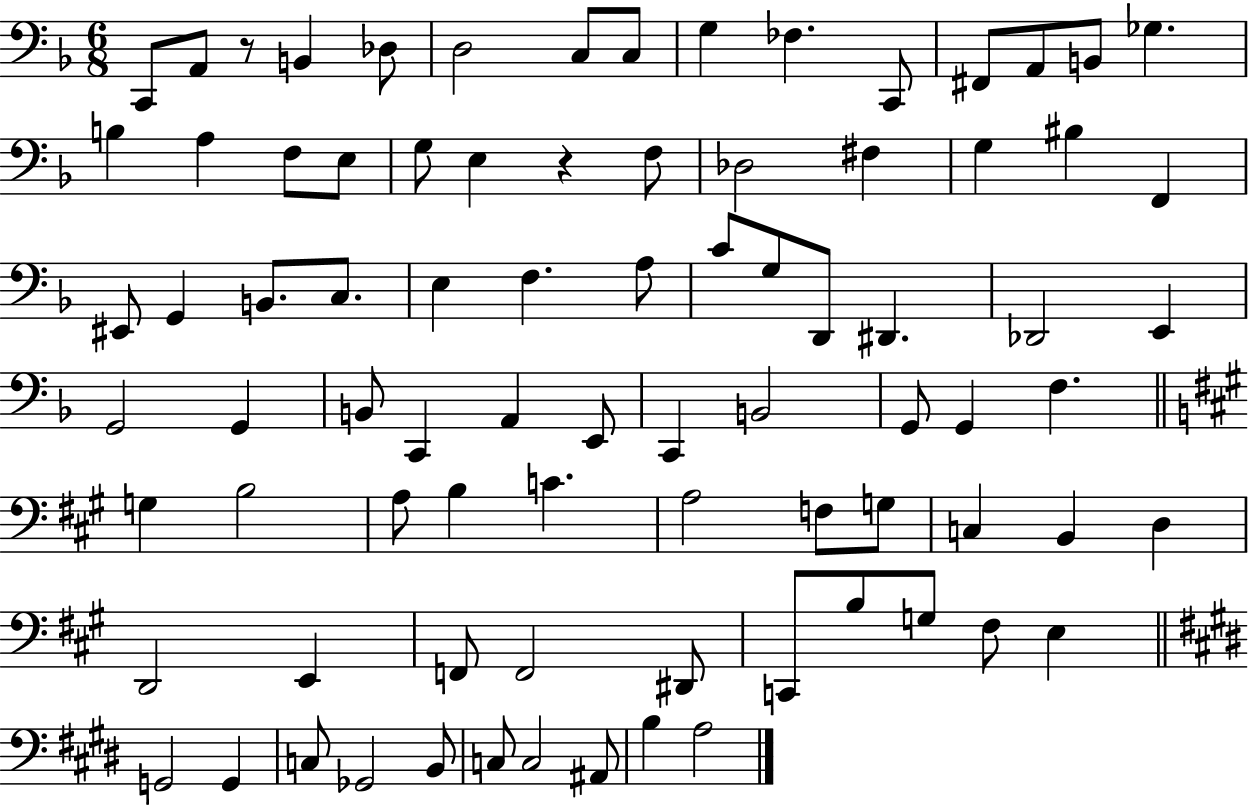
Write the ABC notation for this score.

X:1
T:
M:6/8
L:1/8
K:F clef=bass
C,, A,, z =B,,2 _D, | D,4 C, C, | G,2 _F,3 C,, | ^F,, A,, =B,, _G,3 |
=B,2 A,2 F, E, | G, E,2 z2 F, | _D,4 ^F,2 | G,2 ^B,2 F,,2 |
^E,, G,,2 =B,,3/2 C,3/2 | E,2 F,3 A, | C G, D,, ^D,,3 | _D,,4 E,,2 |
G,,4 G,,2 | =B,, C,,2 A,,2 E,, | C,,2 =B,,4 | G,, G,,2 F,3 ||
K:A clef=bass
=G,2 B,4 | A, B,2 =C3 | A,4 =F, =G, | =C,2 B,,2 D,2 |
D,,4 E,,2 | =F,, =F,,4 ^D,, | =C,, B, =G, F, E,2 ||
K:E clef=bass
=G,,4 =G,,2 | =C, _G,,4 B,, | =C, =C,4 ^A,, | B,2 A,4 |]